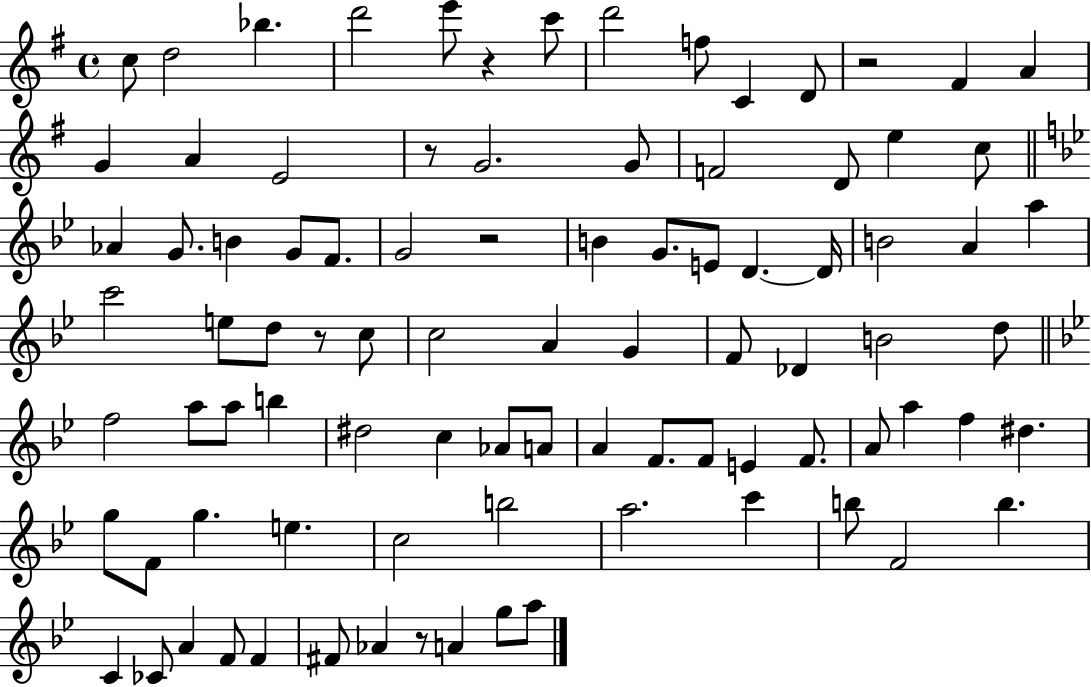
{
  \clef treble
  \time 4/4
  \defaultTimeSignature
  \key g \major
  c''8 d''2 bes''4. | d'''2 e'''8 r4 c'''8 | d'''2 f''8 c'4 d'8 | r2 fis'4 a'4 | \break g'4 a'4 e'2 | r8 g'2. g'8 | f'2 d'8 e''4 c''8 | \bar "||" \break \key bes \major aes'4 g'8. b'4 g'8 f'8. | g'2 r2 | b'4 g'8. e'8 d'4.~ d'16 | b'2 a'4 a''4 | \break c'''2 e''8 d''8 r8 c''8 | c''2 a'4 g'4 | f'8 des'4 b'2 d''8 | \bar "||" \break \key bes \major f''2 a''8 a''8 b''4 | dis''2 c''4 aes'8 a'8 | a'4 f'8. f'8 e'4 f'8. | a'8 a''4 f''4 dis''4. | \break g''8 f'8 g''4. e''4. | c''2 b''2 | a''2. c'''4 | b''8 f'2 b''4. | \break c'4 ces'8 a'4 f'8 f'4 | fis'8 aes'4 r8 a'4 g''8 a''8 | \bar "|."
}